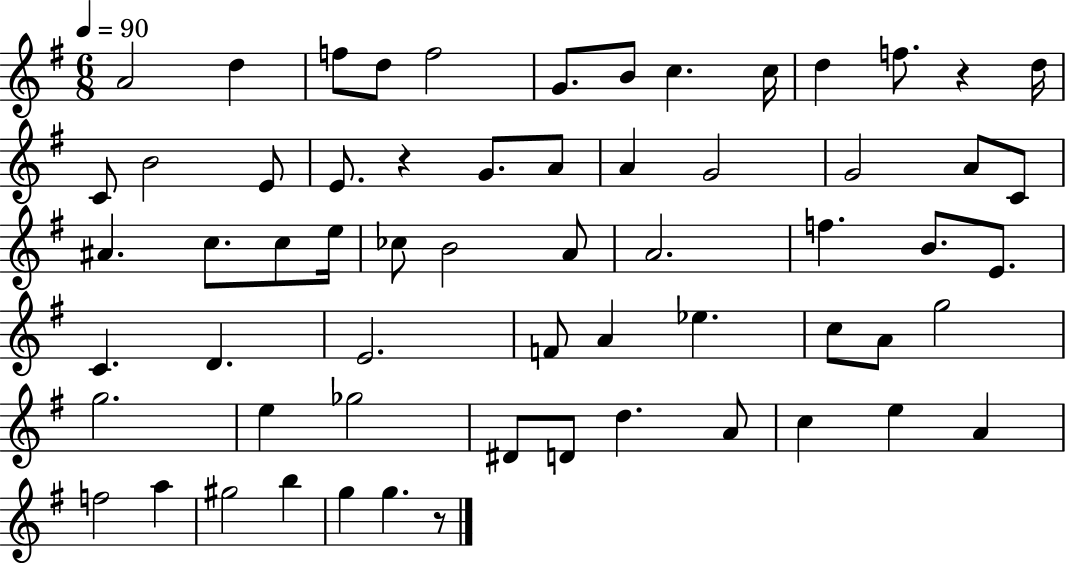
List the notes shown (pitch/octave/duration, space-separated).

A4/h D5/q F5/e D5/e F5/h G4/e. B4/e C5/q. C5/s D5/q F5/e. R/q D5/s C4/e B4/h E4/e E4/e. R/q G4/e. A4/e A4/q G4/h G4/h A4/e C4/e A#4/q. C5/e. C5/e E5/s Cb5/e B4/h A4/e A4/h. F5/q. B4/e. E4/e. C4/q. D4/q. E4/h. F4/e A4/q Eb5/q. C5/e A4/e G5/h G5/h. E5/q Gb5/h D#4/e D4/e D5/q. A4/e C5/q E5/q A4/q F5/h A5/q G#5/h B5/q G5/q G5/q. R/e